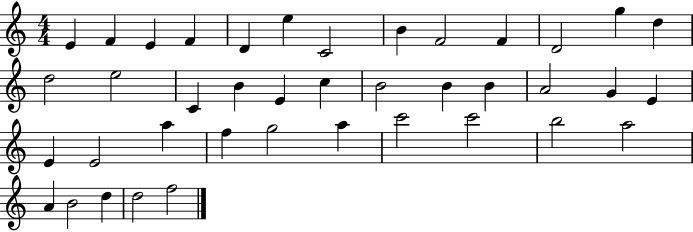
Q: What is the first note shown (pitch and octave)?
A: E4